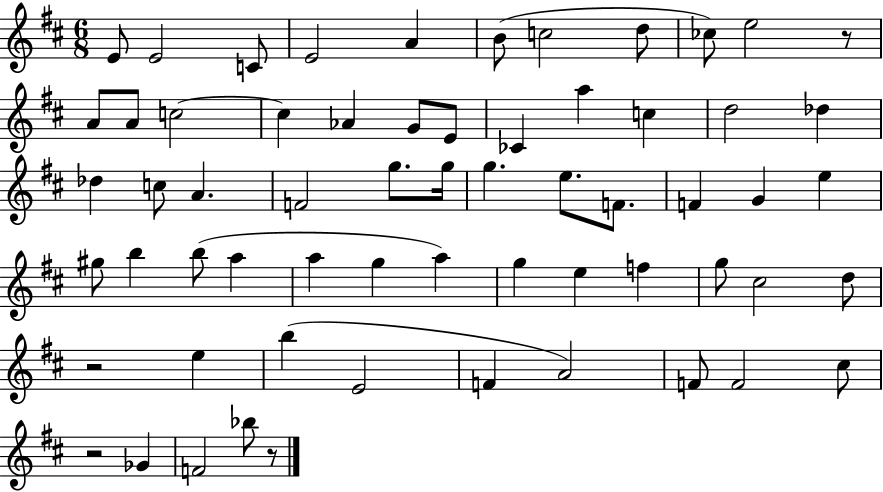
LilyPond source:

{
  \clef treble
  \numericTimeSignature
  \time 6/8
  \key d \major
  e'8 e'2 c'8 | e'2 a'4 | b'8( c''2 d''8 | ces''8) e''2 r8 | \break a'8 a'8 c''2~ | c''4 aes'4 g'8 e'8 | ces'4 a''4 c''4 | d''2 des''4 | \break des''4 c''8 a'4. | f'2 g''8. g''16 | g''4. e''8. f'8. | f'4 g'4 e''4 | \break gis''8 b''4 b''8( a''4 | a''4 g''4 a''4) | g''4 e''4 f''4 | g''8 cis''2 d''8 | \break r2 e''4 | b''4( e'2 | f'4 a'2) | f'8 f'2 cis''8 | \break r2 ges'4 | f'2 bes''8 r8 | \bar "|."
}